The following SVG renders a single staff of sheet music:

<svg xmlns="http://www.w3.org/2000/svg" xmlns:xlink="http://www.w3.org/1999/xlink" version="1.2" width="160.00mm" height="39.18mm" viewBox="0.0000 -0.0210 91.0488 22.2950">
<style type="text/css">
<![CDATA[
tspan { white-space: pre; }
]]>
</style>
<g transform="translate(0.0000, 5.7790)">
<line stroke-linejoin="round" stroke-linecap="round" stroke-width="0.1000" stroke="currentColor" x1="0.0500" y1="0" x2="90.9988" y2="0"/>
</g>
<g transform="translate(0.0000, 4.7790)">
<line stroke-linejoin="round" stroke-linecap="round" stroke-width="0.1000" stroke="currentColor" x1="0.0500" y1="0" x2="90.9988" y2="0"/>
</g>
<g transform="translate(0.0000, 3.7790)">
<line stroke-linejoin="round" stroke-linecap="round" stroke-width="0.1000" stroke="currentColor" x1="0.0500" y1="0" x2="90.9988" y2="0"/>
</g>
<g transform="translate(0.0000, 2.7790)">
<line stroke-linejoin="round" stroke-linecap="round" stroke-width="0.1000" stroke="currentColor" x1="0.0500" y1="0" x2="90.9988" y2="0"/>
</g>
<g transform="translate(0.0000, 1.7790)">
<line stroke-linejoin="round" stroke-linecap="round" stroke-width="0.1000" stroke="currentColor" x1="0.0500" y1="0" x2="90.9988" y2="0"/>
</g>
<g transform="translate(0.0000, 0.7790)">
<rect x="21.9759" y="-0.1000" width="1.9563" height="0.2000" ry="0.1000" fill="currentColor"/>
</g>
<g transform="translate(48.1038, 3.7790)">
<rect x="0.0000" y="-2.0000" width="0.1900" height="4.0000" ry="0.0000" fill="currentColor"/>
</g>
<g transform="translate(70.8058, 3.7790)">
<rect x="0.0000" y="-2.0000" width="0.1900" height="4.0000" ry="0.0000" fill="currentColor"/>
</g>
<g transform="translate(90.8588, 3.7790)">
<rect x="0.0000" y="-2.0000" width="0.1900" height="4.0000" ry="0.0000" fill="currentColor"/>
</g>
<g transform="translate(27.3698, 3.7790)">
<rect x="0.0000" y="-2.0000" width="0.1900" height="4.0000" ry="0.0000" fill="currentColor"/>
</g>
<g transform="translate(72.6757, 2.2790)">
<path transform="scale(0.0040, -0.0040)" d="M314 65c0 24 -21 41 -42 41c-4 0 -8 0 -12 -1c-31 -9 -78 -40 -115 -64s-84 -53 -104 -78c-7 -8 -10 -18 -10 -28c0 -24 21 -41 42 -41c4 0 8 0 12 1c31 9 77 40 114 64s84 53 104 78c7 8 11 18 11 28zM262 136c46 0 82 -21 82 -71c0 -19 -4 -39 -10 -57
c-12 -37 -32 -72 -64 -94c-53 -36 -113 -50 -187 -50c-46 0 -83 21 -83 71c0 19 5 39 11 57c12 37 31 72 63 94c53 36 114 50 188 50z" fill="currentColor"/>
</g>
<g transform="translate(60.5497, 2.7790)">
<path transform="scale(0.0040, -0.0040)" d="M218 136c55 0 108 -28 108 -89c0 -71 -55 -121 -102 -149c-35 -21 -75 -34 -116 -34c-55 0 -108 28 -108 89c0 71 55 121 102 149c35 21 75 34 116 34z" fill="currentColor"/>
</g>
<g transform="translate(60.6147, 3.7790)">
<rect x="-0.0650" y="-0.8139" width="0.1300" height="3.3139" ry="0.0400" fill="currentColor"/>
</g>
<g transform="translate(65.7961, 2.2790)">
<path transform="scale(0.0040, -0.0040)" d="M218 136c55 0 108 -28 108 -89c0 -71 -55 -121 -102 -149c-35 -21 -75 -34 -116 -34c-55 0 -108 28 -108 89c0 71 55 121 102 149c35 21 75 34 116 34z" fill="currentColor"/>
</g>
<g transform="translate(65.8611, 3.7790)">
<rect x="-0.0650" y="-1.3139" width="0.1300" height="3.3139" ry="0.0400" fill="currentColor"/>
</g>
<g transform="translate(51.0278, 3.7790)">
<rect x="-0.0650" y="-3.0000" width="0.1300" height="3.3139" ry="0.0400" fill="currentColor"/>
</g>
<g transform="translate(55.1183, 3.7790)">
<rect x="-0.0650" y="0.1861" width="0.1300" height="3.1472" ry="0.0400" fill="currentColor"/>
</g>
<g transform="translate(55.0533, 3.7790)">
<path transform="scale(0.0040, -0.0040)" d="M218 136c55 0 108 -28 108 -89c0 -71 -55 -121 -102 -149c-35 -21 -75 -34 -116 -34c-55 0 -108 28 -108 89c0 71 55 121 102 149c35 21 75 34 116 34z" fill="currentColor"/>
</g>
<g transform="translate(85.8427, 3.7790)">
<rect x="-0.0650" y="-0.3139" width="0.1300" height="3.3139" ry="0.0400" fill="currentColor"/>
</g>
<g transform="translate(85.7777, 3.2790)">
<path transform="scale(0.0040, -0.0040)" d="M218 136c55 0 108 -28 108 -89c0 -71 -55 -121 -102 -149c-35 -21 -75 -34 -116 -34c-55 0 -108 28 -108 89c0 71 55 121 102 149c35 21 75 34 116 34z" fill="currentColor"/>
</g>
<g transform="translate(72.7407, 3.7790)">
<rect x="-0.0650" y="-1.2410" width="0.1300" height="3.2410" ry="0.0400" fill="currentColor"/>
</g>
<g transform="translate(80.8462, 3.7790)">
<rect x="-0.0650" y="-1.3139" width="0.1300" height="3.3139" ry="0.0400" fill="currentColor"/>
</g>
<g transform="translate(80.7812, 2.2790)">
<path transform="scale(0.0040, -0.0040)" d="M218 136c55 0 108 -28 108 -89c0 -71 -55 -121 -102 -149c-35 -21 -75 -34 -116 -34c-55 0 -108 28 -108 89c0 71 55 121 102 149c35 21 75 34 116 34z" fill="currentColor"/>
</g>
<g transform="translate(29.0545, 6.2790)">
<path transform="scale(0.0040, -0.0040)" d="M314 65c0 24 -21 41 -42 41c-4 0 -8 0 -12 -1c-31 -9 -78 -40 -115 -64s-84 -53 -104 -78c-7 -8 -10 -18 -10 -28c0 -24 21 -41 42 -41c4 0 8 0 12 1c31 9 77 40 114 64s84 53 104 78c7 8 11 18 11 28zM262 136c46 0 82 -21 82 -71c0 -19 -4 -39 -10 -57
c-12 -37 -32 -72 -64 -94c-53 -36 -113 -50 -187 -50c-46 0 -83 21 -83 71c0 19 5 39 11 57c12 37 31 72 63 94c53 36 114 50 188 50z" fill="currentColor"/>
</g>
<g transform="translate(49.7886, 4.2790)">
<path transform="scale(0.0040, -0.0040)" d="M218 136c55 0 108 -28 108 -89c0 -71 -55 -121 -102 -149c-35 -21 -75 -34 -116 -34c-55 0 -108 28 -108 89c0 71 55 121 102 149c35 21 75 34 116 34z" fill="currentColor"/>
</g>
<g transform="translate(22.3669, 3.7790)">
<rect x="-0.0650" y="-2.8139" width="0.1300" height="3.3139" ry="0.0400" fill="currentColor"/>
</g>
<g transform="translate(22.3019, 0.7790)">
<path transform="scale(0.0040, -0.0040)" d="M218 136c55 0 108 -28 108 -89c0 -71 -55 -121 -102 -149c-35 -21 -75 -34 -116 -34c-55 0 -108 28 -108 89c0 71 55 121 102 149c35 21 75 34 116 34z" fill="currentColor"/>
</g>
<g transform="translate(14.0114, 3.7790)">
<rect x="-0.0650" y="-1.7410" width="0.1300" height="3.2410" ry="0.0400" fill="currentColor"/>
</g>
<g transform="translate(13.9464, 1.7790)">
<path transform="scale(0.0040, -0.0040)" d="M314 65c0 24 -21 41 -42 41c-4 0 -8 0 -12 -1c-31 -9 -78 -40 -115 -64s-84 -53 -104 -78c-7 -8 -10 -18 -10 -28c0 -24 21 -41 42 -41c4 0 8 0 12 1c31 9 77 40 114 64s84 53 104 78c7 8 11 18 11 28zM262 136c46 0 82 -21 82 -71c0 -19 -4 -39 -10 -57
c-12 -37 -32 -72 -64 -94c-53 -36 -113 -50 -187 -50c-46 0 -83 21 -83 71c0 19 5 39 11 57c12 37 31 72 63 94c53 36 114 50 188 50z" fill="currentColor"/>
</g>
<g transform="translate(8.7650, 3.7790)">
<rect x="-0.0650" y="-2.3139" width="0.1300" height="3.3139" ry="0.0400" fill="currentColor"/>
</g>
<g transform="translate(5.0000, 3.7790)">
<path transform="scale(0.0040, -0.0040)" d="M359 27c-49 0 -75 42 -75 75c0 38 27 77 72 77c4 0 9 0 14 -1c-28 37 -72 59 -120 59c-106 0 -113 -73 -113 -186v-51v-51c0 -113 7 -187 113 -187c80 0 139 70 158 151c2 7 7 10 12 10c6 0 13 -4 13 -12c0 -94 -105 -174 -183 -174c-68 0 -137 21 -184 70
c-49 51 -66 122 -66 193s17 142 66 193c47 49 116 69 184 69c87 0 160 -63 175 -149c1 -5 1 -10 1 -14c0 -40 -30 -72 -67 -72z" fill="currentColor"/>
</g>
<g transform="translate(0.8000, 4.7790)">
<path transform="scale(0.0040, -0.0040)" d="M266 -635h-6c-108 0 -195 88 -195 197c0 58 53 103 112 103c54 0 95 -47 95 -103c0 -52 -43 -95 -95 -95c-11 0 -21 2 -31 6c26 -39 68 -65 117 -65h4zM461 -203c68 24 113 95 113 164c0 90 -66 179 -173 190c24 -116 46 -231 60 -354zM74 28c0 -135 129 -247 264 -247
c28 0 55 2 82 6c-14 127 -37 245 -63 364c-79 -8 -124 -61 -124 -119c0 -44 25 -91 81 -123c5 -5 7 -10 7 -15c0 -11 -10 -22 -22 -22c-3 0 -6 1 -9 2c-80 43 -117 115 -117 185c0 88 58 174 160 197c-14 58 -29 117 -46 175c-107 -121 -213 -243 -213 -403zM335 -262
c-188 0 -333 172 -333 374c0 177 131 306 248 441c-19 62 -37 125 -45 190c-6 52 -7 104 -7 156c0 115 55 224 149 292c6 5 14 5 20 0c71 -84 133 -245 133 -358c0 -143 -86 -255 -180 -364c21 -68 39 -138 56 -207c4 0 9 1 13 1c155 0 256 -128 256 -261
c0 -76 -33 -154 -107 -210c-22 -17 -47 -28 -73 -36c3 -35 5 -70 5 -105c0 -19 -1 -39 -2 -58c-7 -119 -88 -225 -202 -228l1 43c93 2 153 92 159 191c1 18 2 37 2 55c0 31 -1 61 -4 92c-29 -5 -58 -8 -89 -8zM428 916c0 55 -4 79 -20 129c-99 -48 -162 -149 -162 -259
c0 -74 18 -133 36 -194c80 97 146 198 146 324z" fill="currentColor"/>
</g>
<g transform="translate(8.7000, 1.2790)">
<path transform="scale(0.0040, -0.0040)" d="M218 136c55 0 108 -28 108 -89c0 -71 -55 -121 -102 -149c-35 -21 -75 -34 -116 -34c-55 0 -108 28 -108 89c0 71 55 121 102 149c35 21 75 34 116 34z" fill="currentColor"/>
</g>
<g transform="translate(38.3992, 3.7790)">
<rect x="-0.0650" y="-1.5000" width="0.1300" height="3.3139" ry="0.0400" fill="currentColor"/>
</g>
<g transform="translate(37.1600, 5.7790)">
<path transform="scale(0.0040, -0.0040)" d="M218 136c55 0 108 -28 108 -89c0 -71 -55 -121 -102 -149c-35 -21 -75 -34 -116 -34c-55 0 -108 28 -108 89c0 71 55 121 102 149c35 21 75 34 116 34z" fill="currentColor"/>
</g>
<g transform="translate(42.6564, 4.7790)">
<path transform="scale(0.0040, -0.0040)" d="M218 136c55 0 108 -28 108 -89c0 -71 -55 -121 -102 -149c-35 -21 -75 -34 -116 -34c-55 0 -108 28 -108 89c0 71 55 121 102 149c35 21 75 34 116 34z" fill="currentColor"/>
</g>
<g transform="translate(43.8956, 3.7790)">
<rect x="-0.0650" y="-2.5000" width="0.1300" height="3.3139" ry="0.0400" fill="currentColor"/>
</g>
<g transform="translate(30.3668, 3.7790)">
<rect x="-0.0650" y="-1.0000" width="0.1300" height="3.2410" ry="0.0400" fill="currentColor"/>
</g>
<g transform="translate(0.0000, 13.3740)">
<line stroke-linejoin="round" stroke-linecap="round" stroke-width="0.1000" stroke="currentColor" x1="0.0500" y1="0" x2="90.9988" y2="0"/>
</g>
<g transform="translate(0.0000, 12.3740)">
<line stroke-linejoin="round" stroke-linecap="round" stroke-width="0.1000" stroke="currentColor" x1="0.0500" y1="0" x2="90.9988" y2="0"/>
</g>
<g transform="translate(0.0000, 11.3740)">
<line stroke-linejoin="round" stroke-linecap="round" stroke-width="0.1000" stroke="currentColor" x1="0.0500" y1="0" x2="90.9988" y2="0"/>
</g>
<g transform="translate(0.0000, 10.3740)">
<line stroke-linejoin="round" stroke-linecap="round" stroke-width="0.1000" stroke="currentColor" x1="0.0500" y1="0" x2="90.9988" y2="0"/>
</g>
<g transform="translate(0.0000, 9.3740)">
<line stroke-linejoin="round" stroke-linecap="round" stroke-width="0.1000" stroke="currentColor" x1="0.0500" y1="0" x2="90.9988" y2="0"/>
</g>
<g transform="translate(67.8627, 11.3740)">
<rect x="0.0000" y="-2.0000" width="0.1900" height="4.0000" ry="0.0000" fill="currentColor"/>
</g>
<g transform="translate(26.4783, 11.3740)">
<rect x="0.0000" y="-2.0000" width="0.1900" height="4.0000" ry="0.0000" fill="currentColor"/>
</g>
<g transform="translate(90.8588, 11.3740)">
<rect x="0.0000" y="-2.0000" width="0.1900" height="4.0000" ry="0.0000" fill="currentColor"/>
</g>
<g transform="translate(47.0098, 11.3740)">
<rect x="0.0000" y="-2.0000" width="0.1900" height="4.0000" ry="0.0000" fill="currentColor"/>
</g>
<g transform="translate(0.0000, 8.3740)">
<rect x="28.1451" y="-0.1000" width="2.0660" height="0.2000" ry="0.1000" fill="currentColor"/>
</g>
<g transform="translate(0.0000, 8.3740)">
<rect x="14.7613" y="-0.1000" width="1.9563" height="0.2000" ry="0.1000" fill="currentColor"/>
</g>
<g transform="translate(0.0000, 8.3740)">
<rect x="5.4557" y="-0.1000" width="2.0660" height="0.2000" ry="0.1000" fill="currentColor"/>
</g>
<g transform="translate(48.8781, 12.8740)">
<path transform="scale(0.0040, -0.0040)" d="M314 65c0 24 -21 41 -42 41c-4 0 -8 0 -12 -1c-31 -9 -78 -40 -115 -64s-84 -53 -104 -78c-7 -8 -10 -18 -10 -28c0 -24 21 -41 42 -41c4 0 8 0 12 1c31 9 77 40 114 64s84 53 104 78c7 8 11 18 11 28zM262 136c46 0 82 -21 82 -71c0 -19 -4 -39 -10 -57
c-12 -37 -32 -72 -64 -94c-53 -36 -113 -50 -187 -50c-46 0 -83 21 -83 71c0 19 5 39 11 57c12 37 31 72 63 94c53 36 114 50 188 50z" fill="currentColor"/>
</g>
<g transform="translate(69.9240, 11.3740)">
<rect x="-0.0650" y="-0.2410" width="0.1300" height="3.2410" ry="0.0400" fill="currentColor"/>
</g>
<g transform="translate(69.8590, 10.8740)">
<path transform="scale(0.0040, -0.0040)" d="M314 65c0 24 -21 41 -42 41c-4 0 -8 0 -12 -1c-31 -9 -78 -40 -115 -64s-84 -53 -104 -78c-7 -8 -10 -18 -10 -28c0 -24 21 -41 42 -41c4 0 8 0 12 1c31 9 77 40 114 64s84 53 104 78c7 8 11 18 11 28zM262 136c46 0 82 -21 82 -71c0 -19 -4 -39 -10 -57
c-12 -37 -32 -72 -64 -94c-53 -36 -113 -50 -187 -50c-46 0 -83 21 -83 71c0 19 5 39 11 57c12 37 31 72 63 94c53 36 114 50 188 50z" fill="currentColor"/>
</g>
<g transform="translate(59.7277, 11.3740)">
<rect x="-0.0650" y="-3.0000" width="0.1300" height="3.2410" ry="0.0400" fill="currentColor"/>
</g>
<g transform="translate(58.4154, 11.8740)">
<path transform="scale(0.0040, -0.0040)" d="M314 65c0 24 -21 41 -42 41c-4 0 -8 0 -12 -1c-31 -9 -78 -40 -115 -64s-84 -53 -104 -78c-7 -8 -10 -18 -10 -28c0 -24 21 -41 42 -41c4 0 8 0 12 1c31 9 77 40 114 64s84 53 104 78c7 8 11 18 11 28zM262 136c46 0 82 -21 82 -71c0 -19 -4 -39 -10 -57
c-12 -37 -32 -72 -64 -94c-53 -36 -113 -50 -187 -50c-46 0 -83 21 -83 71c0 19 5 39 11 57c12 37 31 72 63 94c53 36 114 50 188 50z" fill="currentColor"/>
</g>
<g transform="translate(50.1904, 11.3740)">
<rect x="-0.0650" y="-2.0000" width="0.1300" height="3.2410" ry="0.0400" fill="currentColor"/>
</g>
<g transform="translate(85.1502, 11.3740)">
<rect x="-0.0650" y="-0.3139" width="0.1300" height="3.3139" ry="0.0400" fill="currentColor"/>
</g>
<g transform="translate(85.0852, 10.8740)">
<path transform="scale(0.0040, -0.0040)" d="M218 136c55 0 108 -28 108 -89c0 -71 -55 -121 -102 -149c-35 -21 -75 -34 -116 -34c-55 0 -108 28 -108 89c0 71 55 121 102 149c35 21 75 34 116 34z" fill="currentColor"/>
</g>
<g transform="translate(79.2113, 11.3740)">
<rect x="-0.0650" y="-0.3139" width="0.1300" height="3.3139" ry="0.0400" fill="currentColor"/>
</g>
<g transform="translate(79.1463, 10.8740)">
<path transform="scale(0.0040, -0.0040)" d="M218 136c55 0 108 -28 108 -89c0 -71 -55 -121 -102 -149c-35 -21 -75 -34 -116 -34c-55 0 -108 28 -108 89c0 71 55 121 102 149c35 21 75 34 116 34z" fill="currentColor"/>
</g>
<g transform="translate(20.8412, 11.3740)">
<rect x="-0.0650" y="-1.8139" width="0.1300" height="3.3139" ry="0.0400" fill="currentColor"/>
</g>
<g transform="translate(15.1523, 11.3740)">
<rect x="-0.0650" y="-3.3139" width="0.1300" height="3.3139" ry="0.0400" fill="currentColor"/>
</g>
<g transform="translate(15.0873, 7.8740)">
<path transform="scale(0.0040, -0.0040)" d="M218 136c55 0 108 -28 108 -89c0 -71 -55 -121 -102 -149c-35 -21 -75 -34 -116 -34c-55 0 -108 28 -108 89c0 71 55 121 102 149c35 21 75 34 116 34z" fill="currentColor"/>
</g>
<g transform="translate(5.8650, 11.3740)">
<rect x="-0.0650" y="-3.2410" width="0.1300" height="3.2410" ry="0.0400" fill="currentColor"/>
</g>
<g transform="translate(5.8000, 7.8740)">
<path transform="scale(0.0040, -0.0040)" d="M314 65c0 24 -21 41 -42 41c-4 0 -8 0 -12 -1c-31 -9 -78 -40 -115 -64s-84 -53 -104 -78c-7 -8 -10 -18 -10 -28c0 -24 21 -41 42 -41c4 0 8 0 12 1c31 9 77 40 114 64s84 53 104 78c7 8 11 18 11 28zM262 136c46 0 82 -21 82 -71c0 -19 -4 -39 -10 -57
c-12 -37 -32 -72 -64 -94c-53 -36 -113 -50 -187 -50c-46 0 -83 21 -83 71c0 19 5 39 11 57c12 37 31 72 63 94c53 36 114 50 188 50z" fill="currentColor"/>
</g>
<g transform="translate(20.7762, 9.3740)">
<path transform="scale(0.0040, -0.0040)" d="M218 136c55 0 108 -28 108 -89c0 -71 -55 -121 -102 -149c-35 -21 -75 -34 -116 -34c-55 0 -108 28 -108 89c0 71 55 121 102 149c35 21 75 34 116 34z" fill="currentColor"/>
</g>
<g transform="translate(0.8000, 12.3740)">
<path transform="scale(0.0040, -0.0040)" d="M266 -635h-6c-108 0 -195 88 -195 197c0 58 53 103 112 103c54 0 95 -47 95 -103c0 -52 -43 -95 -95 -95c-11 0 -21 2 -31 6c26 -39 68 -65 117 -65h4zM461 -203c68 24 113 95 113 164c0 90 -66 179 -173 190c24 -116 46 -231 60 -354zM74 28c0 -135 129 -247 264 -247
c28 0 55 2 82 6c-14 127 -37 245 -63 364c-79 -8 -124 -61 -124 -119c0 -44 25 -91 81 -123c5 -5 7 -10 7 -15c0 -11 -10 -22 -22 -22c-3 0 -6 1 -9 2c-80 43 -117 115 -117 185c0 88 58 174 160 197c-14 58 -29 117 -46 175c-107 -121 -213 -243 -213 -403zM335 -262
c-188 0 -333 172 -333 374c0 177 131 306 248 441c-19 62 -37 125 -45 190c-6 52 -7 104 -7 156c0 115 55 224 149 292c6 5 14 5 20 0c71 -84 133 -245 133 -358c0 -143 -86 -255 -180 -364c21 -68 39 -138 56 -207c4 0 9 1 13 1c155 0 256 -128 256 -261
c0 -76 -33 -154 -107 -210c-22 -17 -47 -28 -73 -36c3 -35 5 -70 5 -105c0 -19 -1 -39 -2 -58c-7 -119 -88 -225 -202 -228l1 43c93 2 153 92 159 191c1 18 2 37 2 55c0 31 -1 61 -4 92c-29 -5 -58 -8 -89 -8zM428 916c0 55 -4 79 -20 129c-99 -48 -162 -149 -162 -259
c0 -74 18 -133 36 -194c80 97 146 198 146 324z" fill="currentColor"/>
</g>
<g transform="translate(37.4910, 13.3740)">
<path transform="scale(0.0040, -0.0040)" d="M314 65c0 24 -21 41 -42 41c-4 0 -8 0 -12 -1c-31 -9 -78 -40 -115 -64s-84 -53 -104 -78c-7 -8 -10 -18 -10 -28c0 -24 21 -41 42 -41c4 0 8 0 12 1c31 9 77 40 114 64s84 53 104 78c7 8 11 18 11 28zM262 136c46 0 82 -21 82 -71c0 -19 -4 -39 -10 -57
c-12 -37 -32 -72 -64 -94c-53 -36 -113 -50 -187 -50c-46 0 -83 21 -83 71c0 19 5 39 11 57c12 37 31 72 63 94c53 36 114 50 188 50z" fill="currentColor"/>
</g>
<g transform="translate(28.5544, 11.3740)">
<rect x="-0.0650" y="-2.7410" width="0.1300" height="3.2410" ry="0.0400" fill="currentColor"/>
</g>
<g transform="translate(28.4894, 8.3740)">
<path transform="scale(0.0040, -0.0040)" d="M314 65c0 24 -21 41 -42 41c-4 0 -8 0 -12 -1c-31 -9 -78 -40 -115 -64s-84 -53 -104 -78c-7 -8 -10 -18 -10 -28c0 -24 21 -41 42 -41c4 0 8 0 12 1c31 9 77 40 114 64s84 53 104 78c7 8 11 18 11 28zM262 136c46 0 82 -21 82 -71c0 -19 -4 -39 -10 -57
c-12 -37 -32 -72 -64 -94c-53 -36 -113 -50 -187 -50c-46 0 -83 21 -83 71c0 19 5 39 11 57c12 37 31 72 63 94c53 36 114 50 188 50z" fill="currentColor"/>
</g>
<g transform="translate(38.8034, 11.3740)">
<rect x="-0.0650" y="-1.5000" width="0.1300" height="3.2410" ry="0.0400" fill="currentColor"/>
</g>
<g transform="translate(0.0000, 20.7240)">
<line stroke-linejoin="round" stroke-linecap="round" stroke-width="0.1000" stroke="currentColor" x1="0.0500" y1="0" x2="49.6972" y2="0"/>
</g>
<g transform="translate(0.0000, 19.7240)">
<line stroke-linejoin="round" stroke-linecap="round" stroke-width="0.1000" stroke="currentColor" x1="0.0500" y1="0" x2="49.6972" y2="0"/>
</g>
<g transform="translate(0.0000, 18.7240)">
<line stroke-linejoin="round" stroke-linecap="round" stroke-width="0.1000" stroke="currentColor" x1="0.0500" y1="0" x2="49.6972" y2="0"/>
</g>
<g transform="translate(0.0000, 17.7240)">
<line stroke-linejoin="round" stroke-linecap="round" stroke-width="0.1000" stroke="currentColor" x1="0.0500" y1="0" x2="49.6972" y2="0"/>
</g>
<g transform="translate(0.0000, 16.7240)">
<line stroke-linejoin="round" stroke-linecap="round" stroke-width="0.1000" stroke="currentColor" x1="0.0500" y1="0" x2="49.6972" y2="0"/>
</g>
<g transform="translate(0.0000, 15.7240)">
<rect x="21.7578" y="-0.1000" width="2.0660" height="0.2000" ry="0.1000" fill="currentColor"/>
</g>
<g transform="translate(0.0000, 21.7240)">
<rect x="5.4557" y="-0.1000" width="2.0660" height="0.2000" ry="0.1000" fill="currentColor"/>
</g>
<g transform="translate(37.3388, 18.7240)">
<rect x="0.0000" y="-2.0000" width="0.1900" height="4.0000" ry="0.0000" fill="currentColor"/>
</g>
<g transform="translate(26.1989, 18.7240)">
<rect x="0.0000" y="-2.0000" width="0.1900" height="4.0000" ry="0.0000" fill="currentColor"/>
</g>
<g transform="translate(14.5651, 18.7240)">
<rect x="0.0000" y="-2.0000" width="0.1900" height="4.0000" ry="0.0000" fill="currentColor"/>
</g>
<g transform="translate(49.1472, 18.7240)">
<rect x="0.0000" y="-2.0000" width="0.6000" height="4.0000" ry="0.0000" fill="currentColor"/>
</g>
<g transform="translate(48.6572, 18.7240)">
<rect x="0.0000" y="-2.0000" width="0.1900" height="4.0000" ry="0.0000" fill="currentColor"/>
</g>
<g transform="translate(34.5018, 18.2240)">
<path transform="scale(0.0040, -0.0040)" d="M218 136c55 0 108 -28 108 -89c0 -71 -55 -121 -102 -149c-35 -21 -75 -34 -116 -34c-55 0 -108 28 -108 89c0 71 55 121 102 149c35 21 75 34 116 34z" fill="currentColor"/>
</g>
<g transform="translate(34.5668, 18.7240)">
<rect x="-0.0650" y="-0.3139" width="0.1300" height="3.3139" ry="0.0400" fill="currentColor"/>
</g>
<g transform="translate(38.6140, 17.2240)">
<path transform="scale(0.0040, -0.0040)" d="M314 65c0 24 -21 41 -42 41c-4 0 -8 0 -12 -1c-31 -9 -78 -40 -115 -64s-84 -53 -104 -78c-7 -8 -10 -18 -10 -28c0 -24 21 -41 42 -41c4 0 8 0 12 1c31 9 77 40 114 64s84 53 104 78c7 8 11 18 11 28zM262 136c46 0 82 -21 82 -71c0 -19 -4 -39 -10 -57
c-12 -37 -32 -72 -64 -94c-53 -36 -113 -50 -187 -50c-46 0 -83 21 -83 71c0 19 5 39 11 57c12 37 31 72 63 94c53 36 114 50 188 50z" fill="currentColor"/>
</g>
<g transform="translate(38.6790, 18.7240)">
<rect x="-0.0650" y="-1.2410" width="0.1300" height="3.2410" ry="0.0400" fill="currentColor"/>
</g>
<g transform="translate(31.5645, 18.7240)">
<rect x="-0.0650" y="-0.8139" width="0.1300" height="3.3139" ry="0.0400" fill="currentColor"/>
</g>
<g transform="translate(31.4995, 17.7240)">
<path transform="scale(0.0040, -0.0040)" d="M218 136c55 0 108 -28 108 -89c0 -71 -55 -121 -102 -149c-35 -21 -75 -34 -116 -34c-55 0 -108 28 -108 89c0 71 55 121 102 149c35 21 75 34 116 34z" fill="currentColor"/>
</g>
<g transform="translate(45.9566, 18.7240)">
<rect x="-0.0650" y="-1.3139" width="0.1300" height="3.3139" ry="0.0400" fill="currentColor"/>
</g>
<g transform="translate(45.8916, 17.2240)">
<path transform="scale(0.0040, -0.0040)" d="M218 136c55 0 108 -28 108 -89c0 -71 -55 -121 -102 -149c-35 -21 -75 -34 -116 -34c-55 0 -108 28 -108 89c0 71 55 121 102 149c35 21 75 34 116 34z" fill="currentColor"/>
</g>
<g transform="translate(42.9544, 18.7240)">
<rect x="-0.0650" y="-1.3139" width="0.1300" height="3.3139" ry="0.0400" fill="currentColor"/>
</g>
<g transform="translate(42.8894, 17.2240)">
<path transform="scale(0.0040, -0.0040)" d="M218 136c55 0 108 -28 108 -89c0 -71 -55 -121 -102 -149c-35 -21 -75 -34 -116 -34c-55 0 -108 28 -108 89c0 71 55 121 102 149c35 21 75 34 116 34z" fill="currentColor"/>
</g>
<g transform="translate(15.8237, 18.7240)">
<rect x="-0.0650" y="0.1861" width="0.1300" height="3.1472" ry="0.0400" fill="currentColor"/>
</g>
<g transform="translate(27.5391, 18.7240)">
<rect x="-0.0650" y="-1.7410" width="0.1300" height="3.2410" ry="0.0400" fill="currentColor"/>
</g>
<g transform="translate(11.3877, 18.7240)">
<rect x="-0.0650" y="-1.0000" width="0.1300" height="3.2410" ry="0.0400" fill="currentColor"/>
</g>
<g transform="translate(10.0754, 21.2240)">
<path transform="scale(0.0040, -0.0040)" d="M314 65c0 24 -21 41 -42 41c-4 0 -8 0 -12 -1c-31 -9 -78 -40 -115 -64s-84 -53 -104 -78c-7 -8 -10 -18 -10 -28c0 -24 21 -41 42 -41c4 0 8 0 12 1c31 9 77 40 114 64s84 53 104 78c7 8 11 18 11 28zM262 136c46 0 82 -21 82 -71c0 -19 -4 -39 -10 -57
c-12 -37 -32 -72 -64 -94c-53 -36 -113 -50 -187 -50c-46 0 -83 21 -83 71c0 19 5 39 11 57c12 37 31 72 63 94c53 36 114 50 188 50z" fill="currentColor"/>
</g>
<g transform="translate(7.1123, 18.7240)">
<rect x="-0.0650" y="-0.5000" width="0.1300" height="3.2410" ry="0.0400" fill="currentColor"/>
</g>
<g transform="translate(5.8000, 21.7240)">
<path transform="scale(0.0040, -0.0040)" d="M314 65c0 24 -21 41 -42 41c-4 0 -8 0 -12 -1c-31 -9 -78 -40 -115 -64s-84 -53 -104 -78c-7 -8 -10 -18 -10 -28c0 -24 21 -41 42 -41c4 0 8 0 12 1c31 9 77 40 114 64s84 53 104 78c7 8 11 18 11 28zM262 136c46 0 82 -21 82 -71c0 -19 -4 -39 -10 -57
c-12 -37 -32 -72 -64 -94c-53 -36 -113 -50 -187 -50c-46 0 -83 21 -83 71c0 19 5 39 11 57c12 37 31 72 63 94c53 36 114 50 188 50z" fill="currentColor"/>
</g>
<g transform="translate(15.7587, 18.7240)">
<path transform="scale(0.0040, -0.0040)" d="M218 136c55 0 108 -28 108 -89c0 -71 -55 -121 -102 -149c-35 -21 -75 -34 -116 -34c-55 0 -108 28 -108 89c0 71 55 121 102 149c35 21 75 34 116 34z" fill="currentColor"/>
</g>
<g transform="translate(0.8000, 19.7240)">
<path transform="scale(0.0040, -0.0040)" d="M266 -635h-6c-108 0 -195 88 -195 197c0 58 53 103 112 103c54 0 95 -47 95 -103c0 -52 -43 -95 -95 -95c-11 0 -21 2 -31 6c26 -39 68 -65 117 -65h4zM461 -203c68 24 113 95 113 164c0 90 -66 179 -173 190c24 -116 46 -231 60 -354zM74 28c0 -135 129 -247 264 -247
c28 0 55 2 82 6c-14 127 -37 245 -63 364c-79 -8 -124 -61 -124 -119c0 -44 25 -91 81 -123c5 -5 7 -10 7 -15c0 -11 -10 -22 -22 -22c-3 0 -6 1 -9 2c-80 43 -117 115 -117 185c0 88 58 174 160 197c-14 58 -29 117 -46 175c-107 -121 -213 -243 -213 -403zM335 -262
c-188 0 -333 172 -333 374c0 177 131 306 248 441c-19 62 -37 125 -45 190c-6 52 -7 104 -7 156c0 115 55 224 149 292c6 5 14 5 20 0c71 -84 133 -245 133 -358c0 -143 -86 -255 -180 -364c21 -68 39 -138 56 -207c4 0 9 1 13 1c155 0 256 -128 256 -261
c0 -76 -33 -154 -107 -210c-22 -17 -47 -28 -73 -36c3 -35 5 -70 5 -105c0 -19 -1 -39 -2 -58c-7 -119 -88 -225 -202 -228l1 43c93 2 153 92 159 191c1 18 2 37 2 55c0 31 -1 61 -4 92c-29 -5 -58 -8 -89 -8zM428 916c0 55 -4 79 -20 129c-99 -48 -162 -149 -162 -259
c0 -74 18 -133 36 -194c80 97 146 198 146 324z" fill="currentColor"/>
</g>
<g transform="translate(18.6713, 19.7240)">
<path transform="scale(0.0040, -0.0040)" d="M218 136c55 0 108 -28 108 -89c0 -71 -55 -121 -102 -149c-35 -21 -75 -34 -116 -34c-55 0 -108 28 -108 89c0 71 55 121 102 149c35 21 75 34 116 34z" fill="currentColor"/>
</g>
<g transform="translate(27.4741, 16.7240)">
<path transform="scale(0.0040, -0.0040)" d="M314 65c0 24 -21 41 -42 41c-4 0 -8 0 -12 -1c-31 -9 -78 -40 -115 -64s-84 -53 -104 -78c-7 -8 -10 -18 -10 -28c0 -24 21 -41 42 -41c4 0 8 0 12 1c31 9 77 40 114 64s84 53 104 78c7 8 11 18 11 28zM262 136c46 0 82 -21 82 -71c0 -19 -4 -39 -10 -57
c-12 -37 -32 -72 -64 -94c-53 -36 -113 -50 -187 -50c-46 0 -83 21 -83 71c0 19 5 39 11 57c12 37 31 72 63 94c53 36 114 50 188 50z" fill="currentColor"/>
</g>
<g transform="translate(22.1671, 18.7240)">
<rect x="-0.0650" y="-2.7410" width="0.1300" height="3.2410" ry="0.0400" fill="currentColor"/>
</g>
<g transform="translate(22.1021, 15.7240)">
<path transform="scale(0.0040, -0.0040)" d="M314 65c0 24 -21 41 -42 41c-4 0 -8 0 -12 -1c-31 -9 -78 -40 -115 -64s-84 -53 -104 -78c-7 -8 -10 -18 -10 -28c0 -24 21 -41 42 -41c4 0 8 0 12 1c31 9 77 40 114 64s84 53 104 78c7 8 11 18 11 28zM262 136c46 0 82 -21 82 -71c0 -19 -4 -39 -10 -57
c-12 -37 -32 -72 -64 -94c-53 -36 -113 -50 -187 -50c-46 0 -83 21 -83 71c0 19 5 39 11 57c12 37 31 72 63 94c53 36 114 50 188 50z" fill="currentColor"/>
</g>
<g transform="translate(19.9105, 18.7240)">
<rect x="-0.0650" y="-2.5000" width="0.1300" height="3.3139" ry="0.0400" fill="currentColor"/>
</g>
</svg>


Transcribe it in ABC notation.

X:1
T:
M:C
L:1/8
K:C
g2 f4 a2 | D4 E2 G2 | A2 B2 d2 e2 | e4 e2 c2 |
b4 b2 f2 | a4 E4 | F4 A4 | c4 c2 c2 |
C4 D4 | B2 G2 a4 | f4 d2 c2 | e4 e2 e2 |]